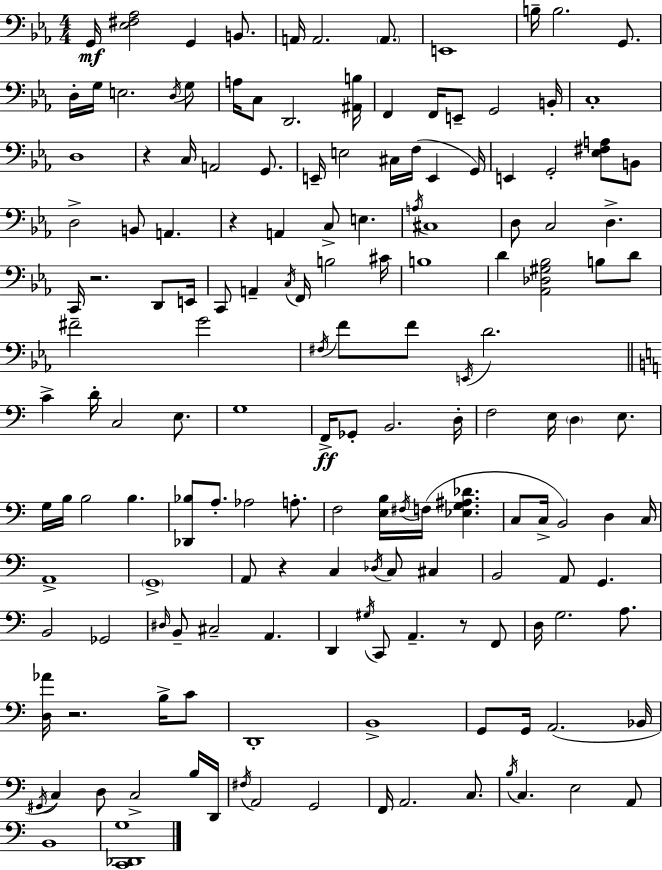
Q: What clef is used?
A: bass